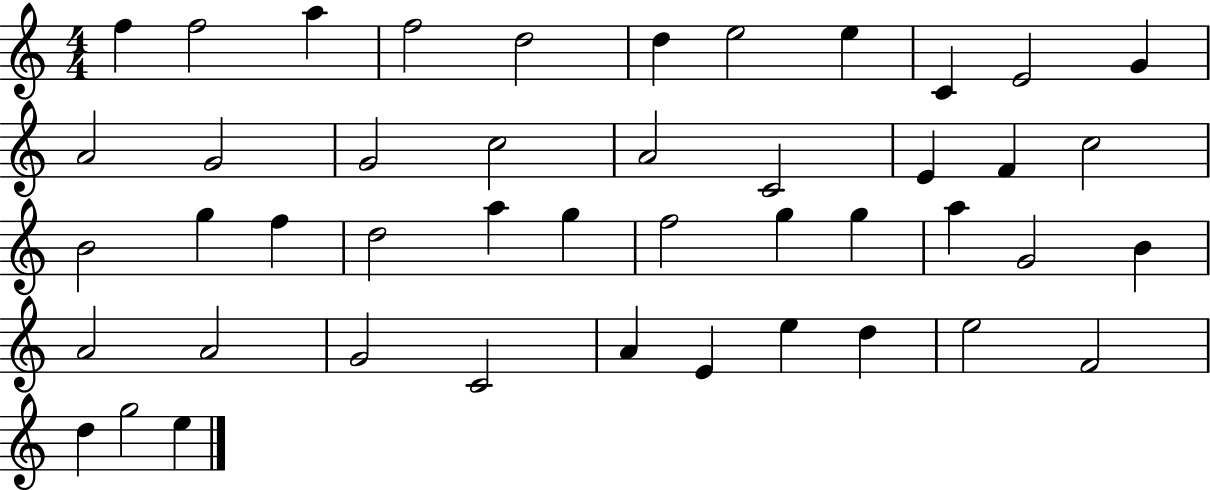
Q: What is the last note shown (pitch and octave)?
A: E5